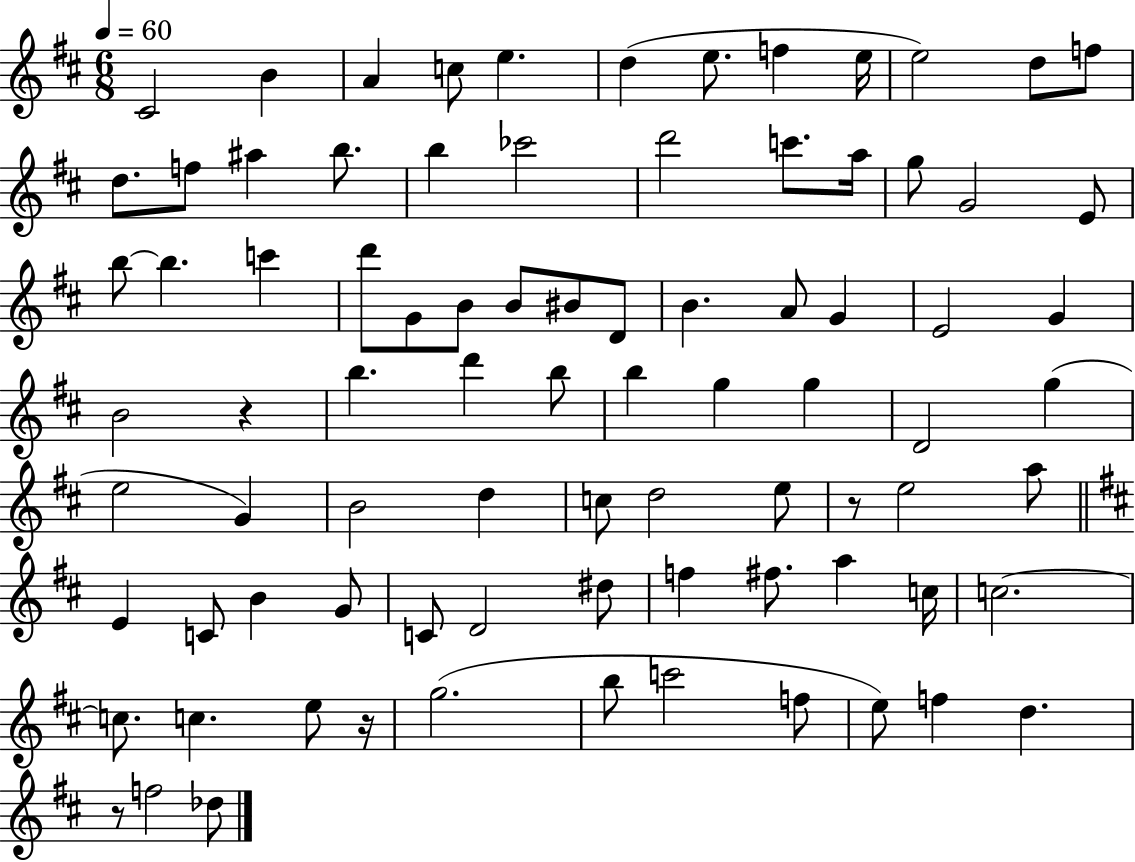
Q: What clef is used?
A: treble